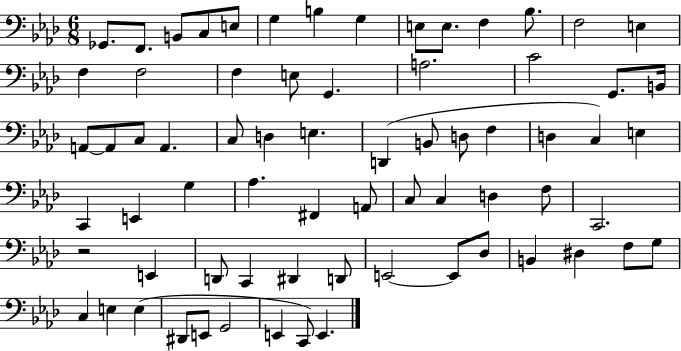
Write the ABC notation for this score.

X:1
T:
M:6/8
L:1/8
K:Ab clef=bass
_G,,3/2 F,,3/2 =B,, C, =E, | G,2 =B,2 G,2 | =E, =E,3/2 F,2 B,3/2 | F,4 =E,2 |
F,2 F,4 | F,2 =E, G,,3 | =A,6 | C4 G,,3/2 =B,,/2 |
=A,,- =A,, C, =A,,3 | C, =D,2 =E,3 | (=D,,2 =B,, =D, F,2 | =D,2 C,2) =E,2 |
C,,2 =E,,2 G,2 | A,3 ^F,,2 =A,, | C, C,2 =D,2 F, | C,,6 |
z4 =E,,2 | =D,, C,,2 ^D,,2 =D,, | =E,,4- =E,, D, | =B,,2 ^D,2 F, G, |
C,2 =E,2 (=E,2 | ^D,, =E,, G,,4 | =E,,2 C,,) =E,,3 |]